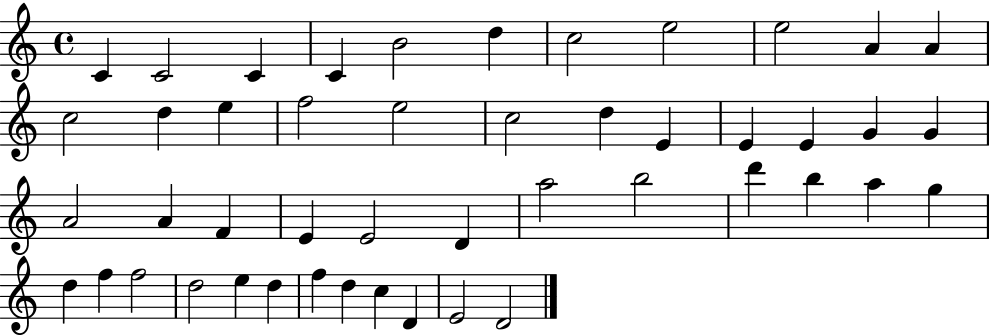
{
  \clef treble
  \time 4/4
  \defaultTimeSignature
  \key c \major
  c'4 c'2 c'4 | c'4 b'2 d''4 | c''2 e''2 | e''2 a'4 a'4 | \break c''2 d''4 e''4 | f''2 e''2 | c''2 d''4 e'4 | e'4 e'4 g'4 g'4 | \break a'2 a'4 f'4 | e'4 e'2 d'4 | a''2 b''2 | d'''4 b''4 a''4 g''4 | \break d''4 f''4 f''2 | d''2 e''4 d''4 | f''4 d''4 c''4 d'4 | e'2 d'2 | \break \bar "|."
}